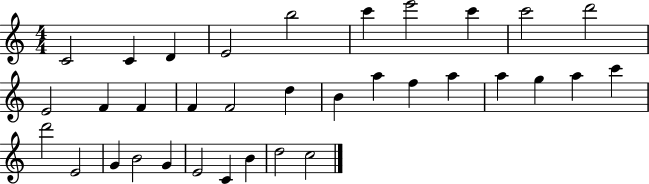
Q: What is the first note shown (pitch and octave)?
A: C4